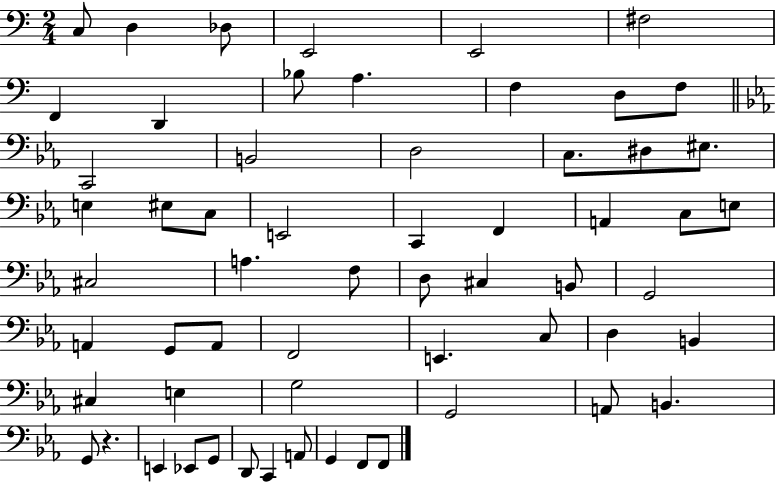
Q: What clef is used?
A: bass